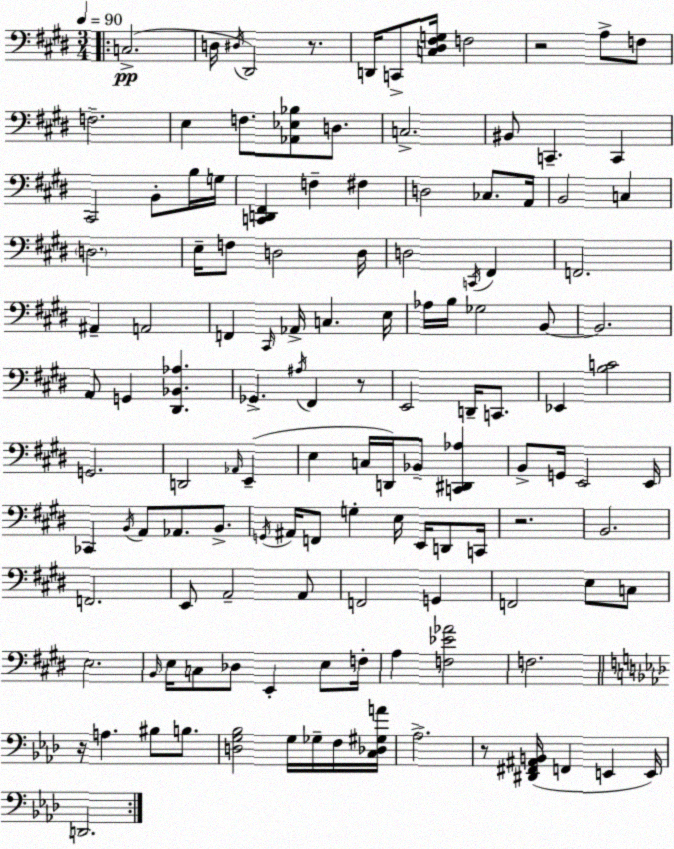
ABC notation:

X:1
T:
M:3/4
L:1/8
Q:1/4=90
K:E clef=bass
|: (!pp!!accent!=C,6 | =D,/2 {/^D,/2} ^D,,4) z3/2 | =D,,/2 !accent!=C,, [=C,^D,F,=G,]/2 =F,4 | z4 !accent!A, =F, |
!tenuto!=F,6 | E,2 =F,3/2 [_A,,_E,_B,] =D,3/2 | !accent!=C,6 | ^B,, !tenuto!=C,,3 =C,,2 |
C,,4 .B,, B,/2 =G,/2 | [=C,,=D,,F,,]2 !tenuto!=F,2 ^F,2 | =D,4 _C,3/2 A,,/2 | B,,4 =C,2 |
=D,6 | !tenuto!E,/2 =F, =D,4 =D,/2 | =D,4 {/=C,,/2} F,,2 | =F,,6 |
!tenuto!^A,,2 =A,,4 | =F,,2 {C,,/2} !accent!_A,,/2 =C,3 E,/2 | _A,/2 B,/2 _G,4 B,,- | B,,6 |
A,, =G,,2 [D,,_B,,_A,]3 | !accent!_G,,3 {/^A,/2} F,,2 z | E,,4 !tenuto!=D,,/2 =C,,3/2 | _E,,2 [B,=C]4 |
=G,,6 | =D,,4 {_A,,/2} (!tenuto!E,,2 | E,2 =C,/2 =D,,/2) !tenuto!_B,, [=C,,^D,,_A,]2 | !accent!B,, =G,,/2 E,,4 E,,/2 |
_C,,2 {/B,,/2} A,, _A,,3/2 !accent!B,,3/2 | {/=G,,/2} ^A,,/2 =F,, .=G,2 E,/2 E,,/2 =D,, =C,,/2 | z6 | B,,6 |
=F,,6 | E,, !tenuto!A,,4 A,, | =F,,4 =G,,2 | =F,,4 E, =C, |
E,6 | {B,,/2} E,/2 =C, _D, .E,,2 E, .=F,/2 | A,2 [=F,_E_A]4 | =F,6 ||
K:Ab clef=bass
z/2 =A,3 ^B, =B,3/2 | [=D,G,B,]4 G,/2 !tenuto!_G,/2 F,/2 [C,_D,^G,=A]/2 | !accent!A,6 | z ([^D,,^F,,^A,,=B,,]/2 =F,,2 =E,,2 =E,,/2) |
=D,,6 :|